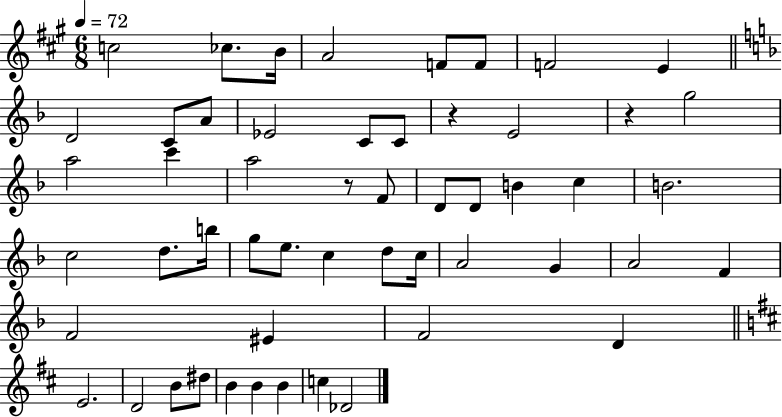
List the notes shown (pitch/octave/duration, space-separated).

C5/h Cb5/e. B4/s A4/h F4/e F4/e F4/h E4/q D4/h C4/e A4/e Eb4/h C4/e C4/e R/q E4/h R/q G5/h A5/h C6/q A5/h R/e F4/e D4/e D4/e B4/q C5/q B4/h. C5/h D5/e. B5/s G5/e E5/e. C5/q D5/e C5/s A4/h G4/q A4/h F4/q F4/h E#4/q F4/h D4/q E4/h. D4/h B4/e D#5/e B4/q B4/q B4/q C5/q Db4/h